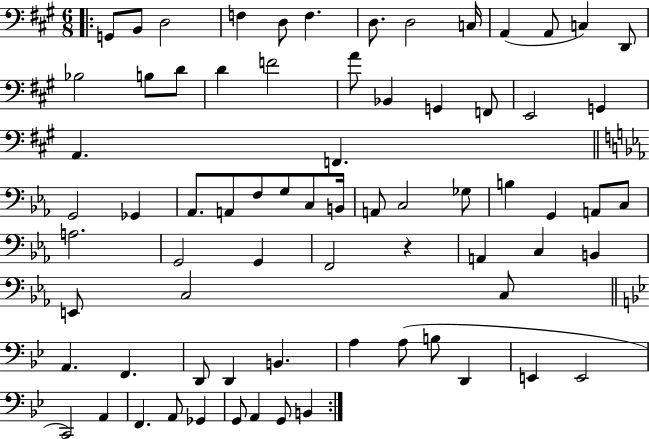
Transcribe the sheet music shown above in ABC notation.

X:1
T:
M:6/8
L:1/8
K:A clef=bass
|: =G,, B,, D,4 | =F,2 D, =F,3 | D,3/2 D,4 =C,/2 | (A,,2 A,, =C,2) D,, |
_B,4 =B, D | D2 =F4 | A _B,,2 =G,,2 =F,, | E,,4 =G,,2 |
A,,3 =F,,3 ||
K:Cm clef=bass
G,,4 _G,,2 | A,,3/2 =A,, F, G, C, =B,,/2 | =A,, C,4 _G, | =B,2 G,,2 =A,, C, |
=A,6 | G,,4 G,,2 | F,,4 z2 | =A,,2 C,2 =B,,2 |
=E,, C,4 C, ||
K:Gm clef=bass
A,,3 F,,3 | D,, D,,2 =B,,3 | A,2 (A, =B, D,,2 | =E,,2 =E,,4 |
C,,4) A,,2 | F,,3 A,, _G,,2 | G,, A,,2 G,, =B,,2 :|